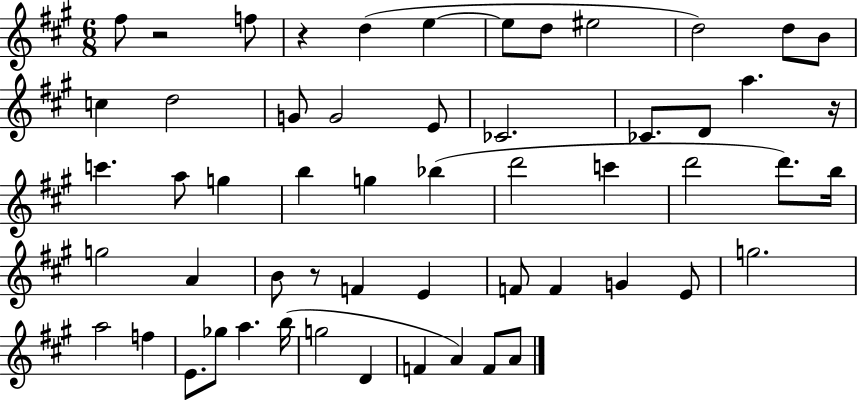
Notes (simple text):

F#5/e R/h F5/e R/q D5/q E5/q E5/e D5/e E#5/h D5/h D5/e B4/e C5/q D5/h G4/e G4/h E4/e Cb4/h. Cb4/e. D4/e A5/q. R/s C6/q. A5/e G5/q B5/q G5/q Bb5/q D6/h C6/q D6/h D6/e. B5/s G5/h A4/q B4/e R/e F4/q E4/q F4/e F4/q G4/q E4/e G5/h. A5/h F5/q E4/e. Gb5/e A5/q. B5/s G5/h D4/q F4/q A4/q F4/e A4/e